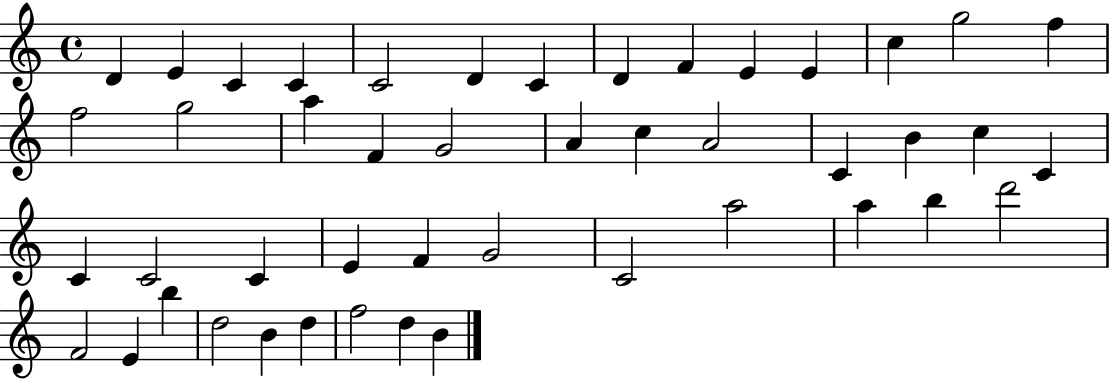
D4/q E4/q C4/q C4/q C4/h D4/q C4/q D4/q F4/q E4/q E4/q C5/q G5/h F5/q F5/h G5/h A5/q F4/q G4/h A4/q C5/q A4/h C4/q B4/q C5/q C4/q C4/q C4/h C4/q E4/q F4/q G4/h C4/h A5/h A5/q B5/q D6/h F4/h E4/q B5/q D5/h B4/q D5/q F5/h D5/q B4/q